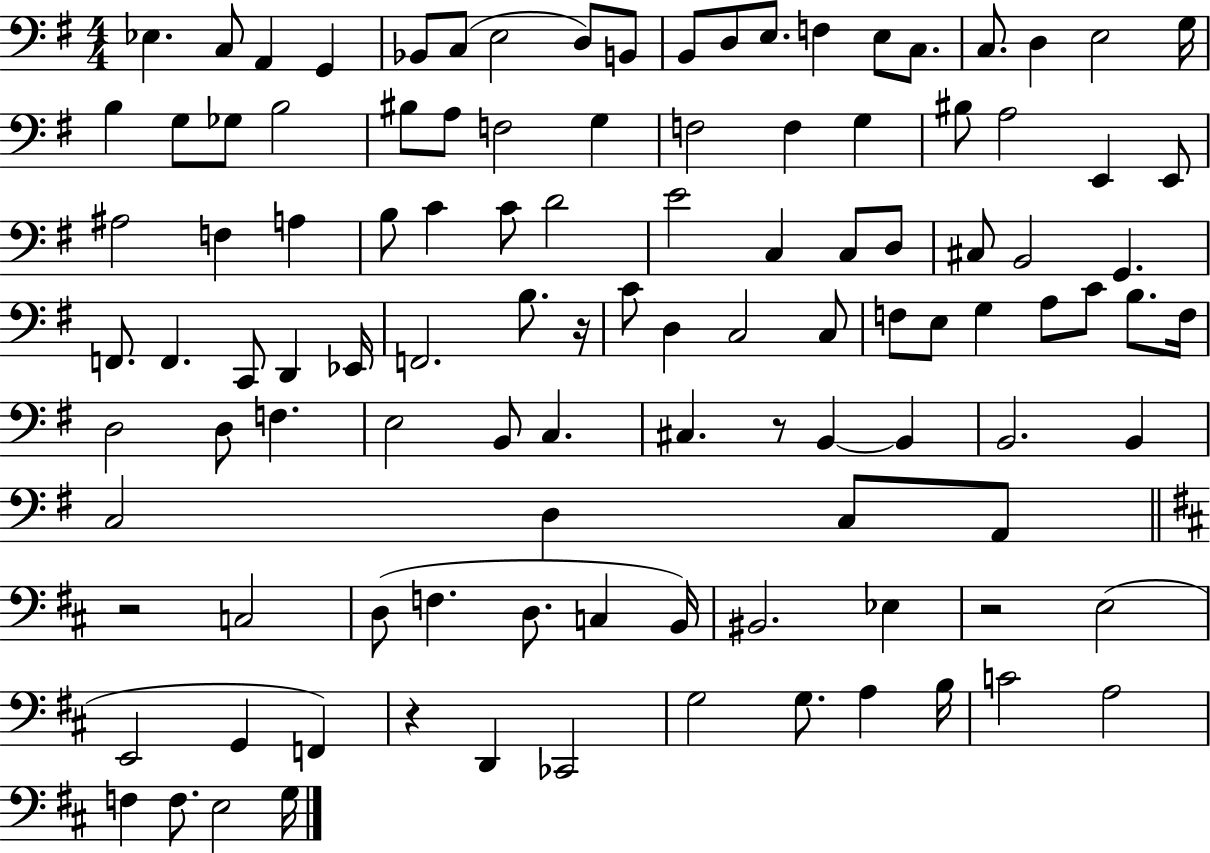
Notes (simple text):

Eb3/q. C3/e A2/q G2/q Bb2/e C3/e E3/h D3/e B2/e B2/e D3/e E3/e. F3/q E3/e C3/e. C3/e. D3/q E3/h G3/s B3/q G3/e Gb3/e B3/h B#3/e A3/e F3/h G3/q F3/h F3/q G3/q B#3/e A3/h E2/q E2/e A#3/h F3/q A3/q B3/e C4/q C4/e D4/h E4/h C3/q C3/e D3/e C#3/e B2/h G2/q. F2/e. F2/q. C2/e D2/q Eb2/s F2/h. B3/e. R/s C4/e D3/q C3/h C3/e F3/e E3/e G3/q A3/e C4/e B3/e. F3/s D3/h D3/e F3/q. E3/h B2/e C3/q. C#3/q. R/e B2/q B2/q B2/h. B2/q C3/h D3/q C3/e A2/e R/h C3/h D3/e F3/q. D3/e. C3/q B2/s B#2/h. Eb3/q R/h E3/h E2/h G2/q F2/q R/q D2/q Cb2/h G3/h G3/e. A3/q B3/s C4/h A3/h F3/q F3/e. E3/h G3/s